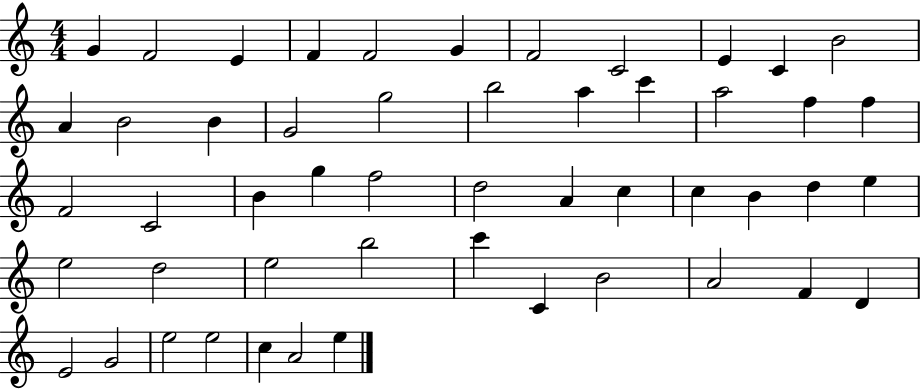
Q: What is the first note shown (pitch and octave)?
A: G4